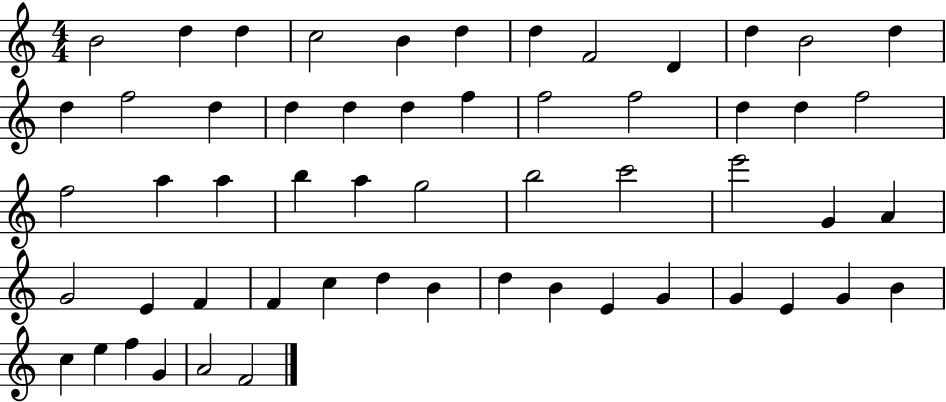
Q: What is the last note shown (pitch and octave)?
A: F4